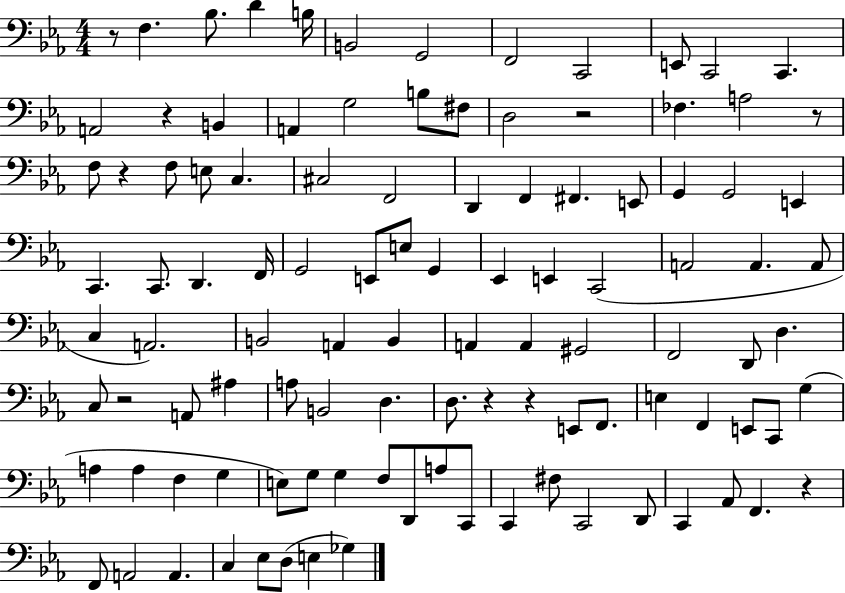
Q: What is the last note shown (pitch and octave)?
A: Gb3